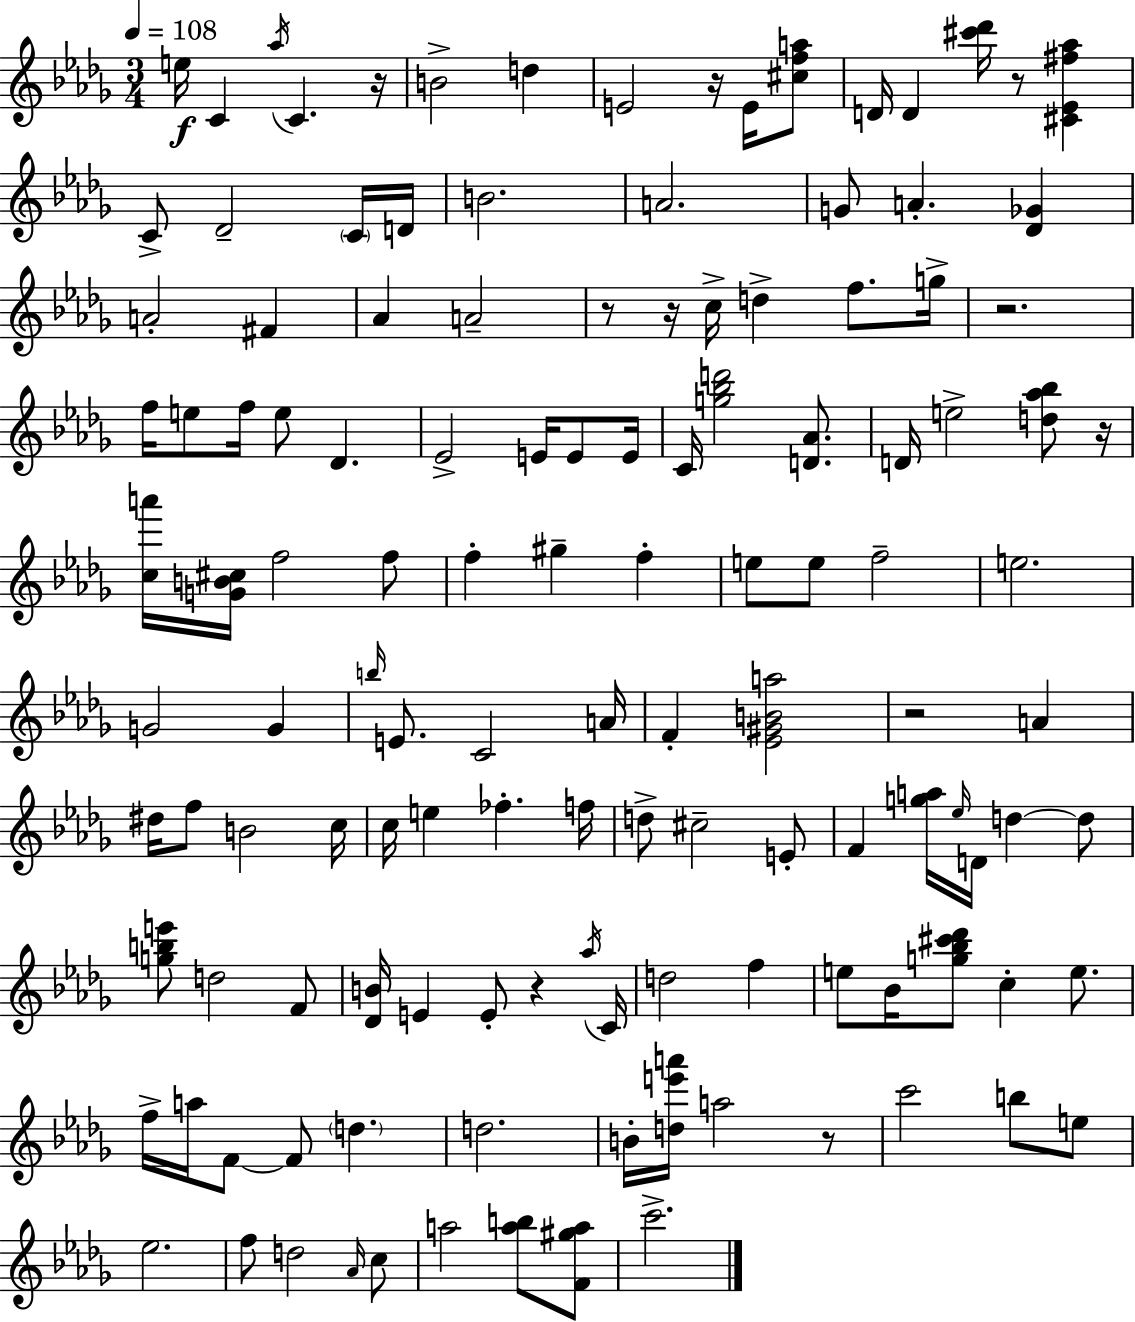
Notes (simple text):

E5/s C4/q {Ab5/s} C4/q. R/s B4/h D5/q E4/h R/s E4/s [C#5,F5,A5]/e D4/s D4/q [C#6,Db6]/s R/e [C#4,Eb4,F#5,Ab5]/q C4/e Db4/h C4/s D4/s B4/h. A4/h. G4/e A4/q. [Db4,Gb4]/q A4/h F#4/q Ab4/q A4/h R/e R/s C5/s D5/q F5/e. G5/s R/h. F5/s E5/e F5/s E5/e Db4/q. Eb4/h E4/s E4/e E4/s C4/s [G5,Bb5,D6]/h [D4,Ab4]/e. D4/s E5/h [D5,Ab5,Bb5]/e R/s [C5,A6]/s [G4,B4,C#5]/s F5/h F5/e F5/q G#5/q F5/q E5/e E5/e F5/h E5/h. G4/h G4/q {B5/s} E4/e. C4/h A4/s F4/q [Eb4,G#4,B4,A5]/h R/h A4/q D#5/s F5/e B4/h C5/s C5/s E5/q Fb5/q. F5/s D5/e C#5/h E4/e F4/q [G5,A5]/s {Eb5/s} D4/s D5/q D5/e [G5,B5,E6]/e D5/h F4/e [Db4,B4]/s E4/q E4/e R/q {Ab5/s} C4/s D5/h F5/q E5/e Bb4/s [G5,Bb5,C#6,Db6]/e C5/q E5/e. F5/s A5/s F4/e F4/e D5/q. D5/h. B4/s [D5,E6,A6]/s A5/h R/e C6/h B5/e E5/e Eb5/h. F5/e D5/h {Ab4/s} C5/e A5/h [A5,B5]/e [F4,G#5,A5]/e C6/h.